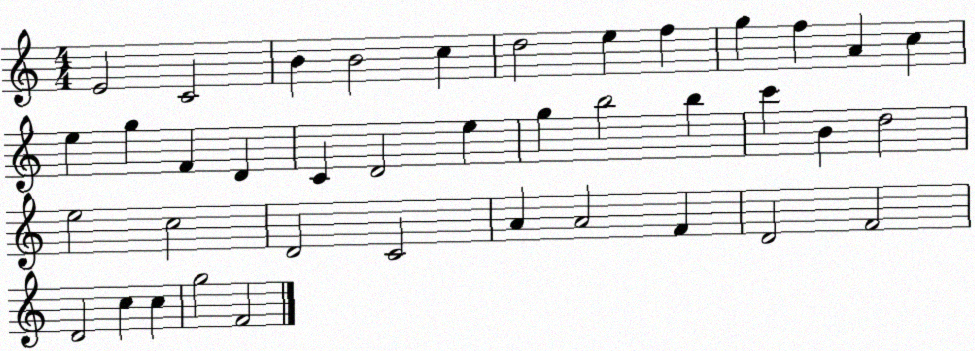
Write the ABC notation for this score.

X:1
T:
M:4/4
L:1/8
K:C
E4 C4 | B2 B4 c2 | d4 e2 f2 | g2 f2 A2 c2 |
e2 g2 F2 D2 | C2 D4 e2 | g2 b4 b2 | c'2 B2 d4 |
e4 c4 | D4 C4 | A2 A4 F2 | D4 F4 |
D4 c2 c2 | g4 F4 |]